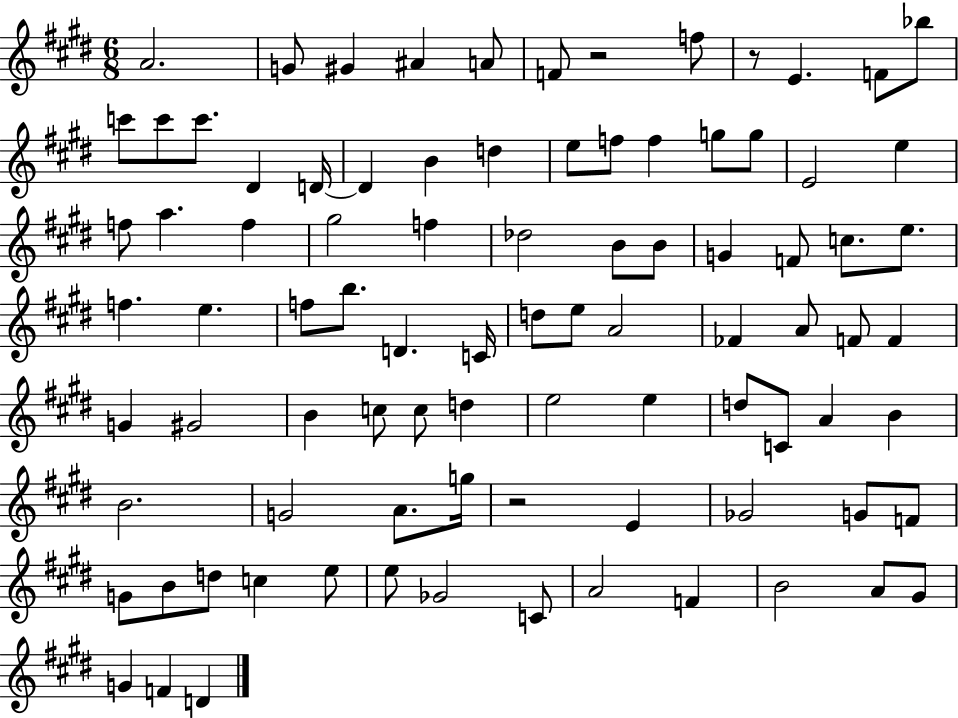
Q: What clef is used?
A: treble